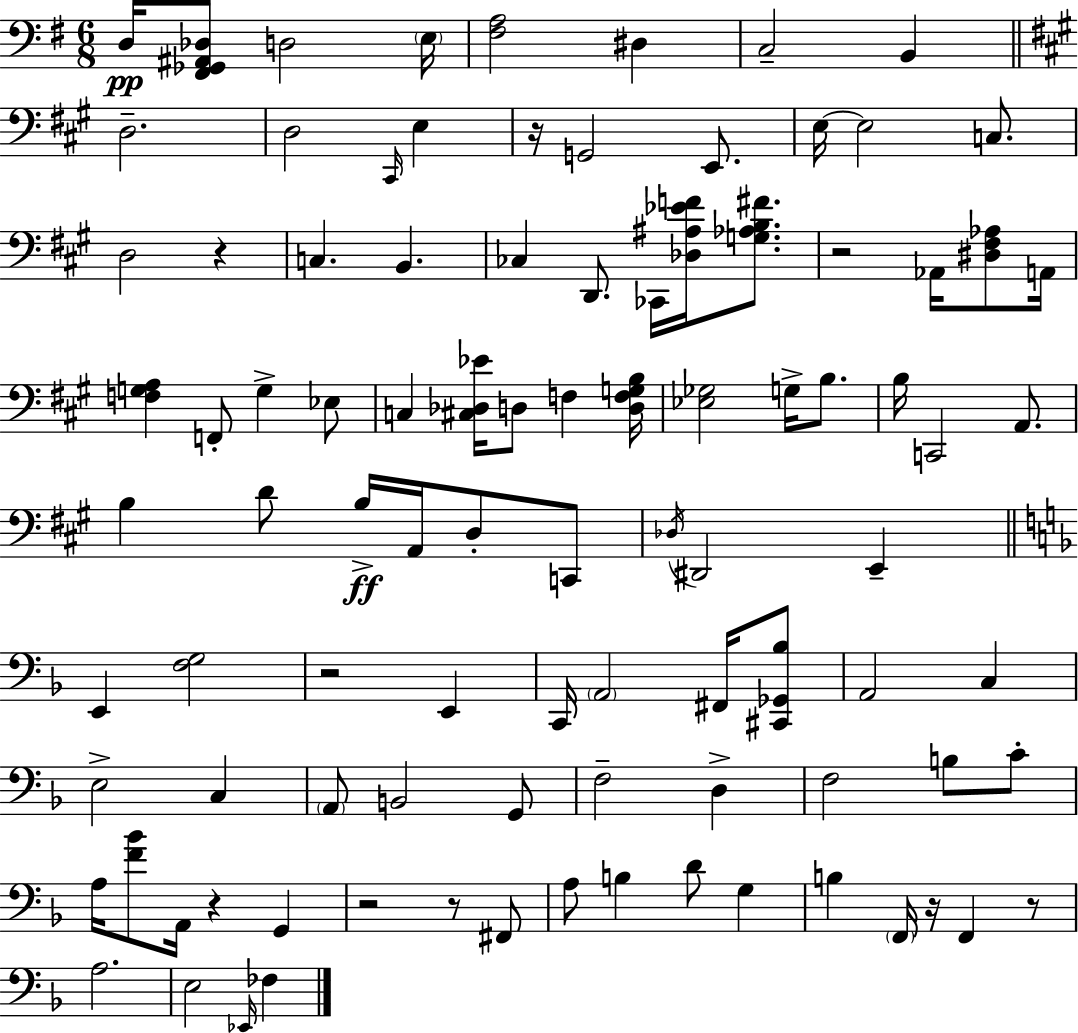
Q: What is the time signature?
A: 6/8